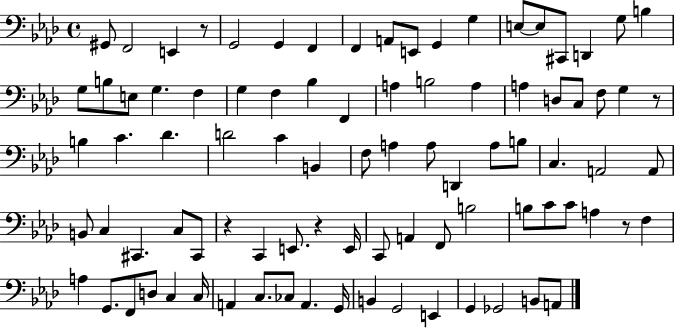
{
  \clef bass
  \time 4/4
  \defaultTimeSignature
  \key aes \major
  gis,8 f,2 e,4 r8 | g,2 g,4 f,4 | f,4 a,8 e,8 g,4 g4 | e8~ e8 cis,8 d,4 g8 b4 | \break g8 b8 e8 g4. f4 | g4 f4 bes4 f,4 | a4 b2 a4 | a4 d8 c8 f8 g4 r8 | \break b4 c'4. des'4. | d'2 c'4 b,4 | f8 a4 a8 d,4 a8 b8 | c4. a,2 a,8 | \break b,8 c4 cis,4. c8 cis,8 | r4 c,4 e,8. r4 e,16 | c,8 a,4 f,8 b2 | b8 c'8 c'8 a4 r8 f4 | \break a4 g,8. f,8 d8 c4 c16 | a,4 c8. ces8 a,4. g,16 | b,4 g,2 e,4 | g,4 ges,2 b,8 a,8 | \break \bar "|."
}